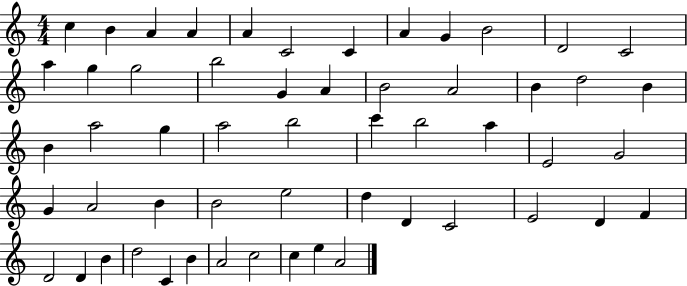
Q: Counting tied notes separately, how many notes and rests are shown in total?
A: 55